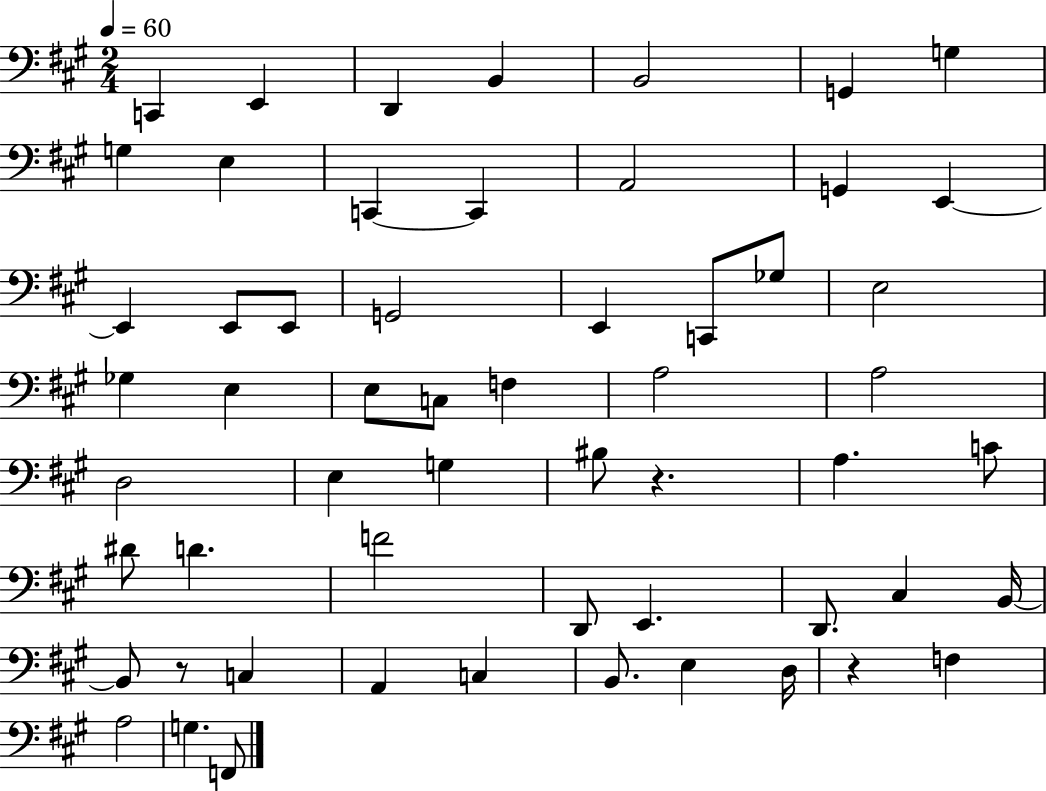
C2/q E2/q D2/q B2/q B2/h G2/q G3/q G3/q E3/q C2/q C2/q A2/h G2/q E2/q E2/q E2/e E2/e G2/h E2/q C2/e Gb3/e E3/h Gb3/q E3/q E3/e C3/e F3/q A3/h A3/h D3/h E3/q G3/q B#3/e R/q. A3/q. C4/e D#4/e D4/q. F4/h D2/e E2/q. D2/e. C#3/q B2/s B2/e R/e C3/q A2/q C3/q B2/e. E3/q D3/s R/q F3/q A3/h G3/q. F2/e